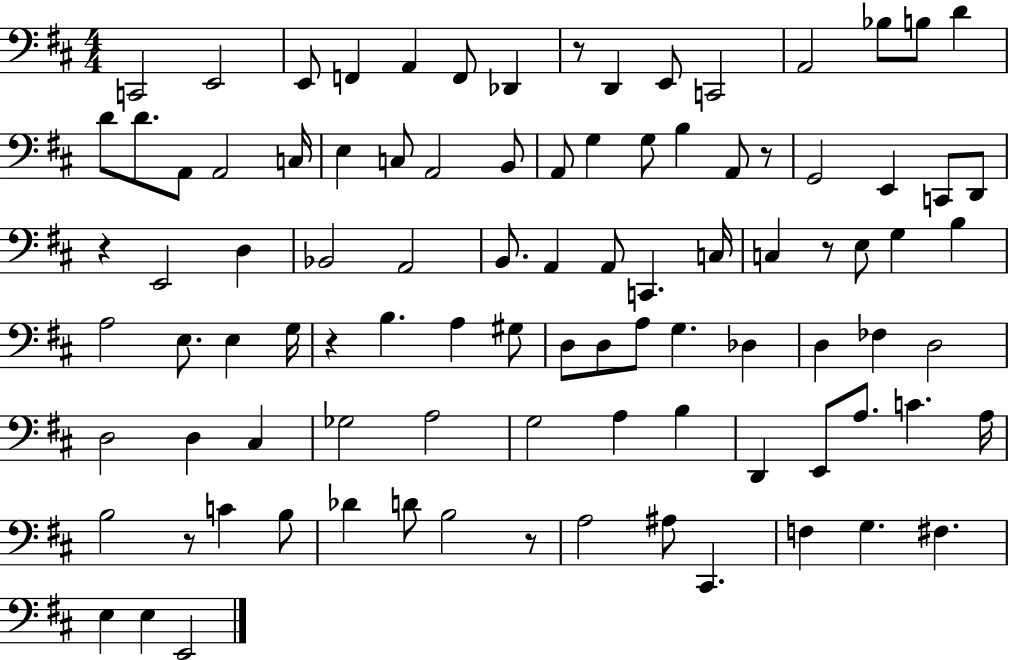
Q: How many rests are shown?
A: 7